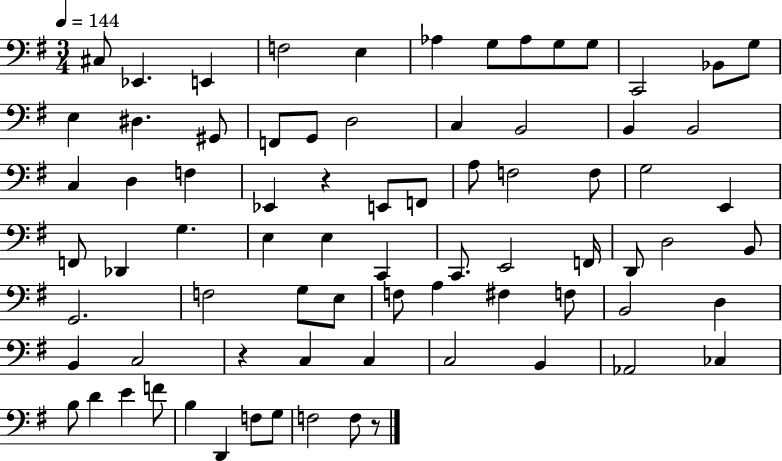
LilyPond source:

{
  \clef bass
  \numericTimeSignature
  \time 3/4
  \key g \major
  \tempo 4 = 144
  cis8 ees,4. e,4 | f2 e4 | aes4 g8 aes8 g8 g8 | c,2 bes,8 g8 | \break e4 dis4. gis,8 | f,8 g,8 d2 | c4 b,2 | b,4 b,2 | \break c4 d4 f4 | ees,4 r4 e,8 f,8 | a8 f2 f8 | g2 e,4 | \break f,8 des,4 g4. | e4 e4 c,4 | c,8. e,2 f,16 | d,8 d2 b,8 | \break g,2. | f2 g8 e8 | f8 a4 fis4 f8 | b,2 d4 | \break b,4 c2 | r4 c4 c4 | c2 b,4 | aes,2 ces4 | \break b8 d'4 e'4 f'8 | b4 d,4 f8 g8 | f2 f8 r8 | \bar "|."
}